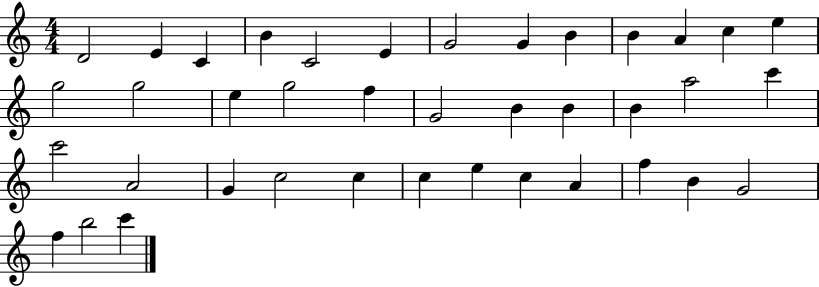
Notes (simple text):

D4/h E4/q C4/q B4/q C4/h E4/q G4/h G4/q B4/q B4/q A4/q C5/q E5/q G5/h G5/h E5/q G5/h F5/q G4/h B4/q B4/q B4/q A5/h C6/q C6/h A4/h G4/q C5/h C5/q C5/q E5/q C5/q A4/q F5/q B4/q G4/h F5/q B5/h C6/q